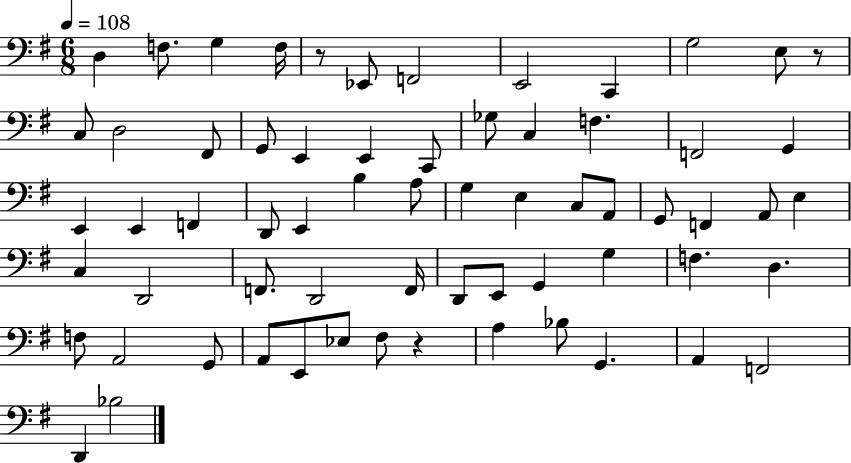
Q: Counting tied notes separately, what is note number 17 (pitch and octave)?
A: C2